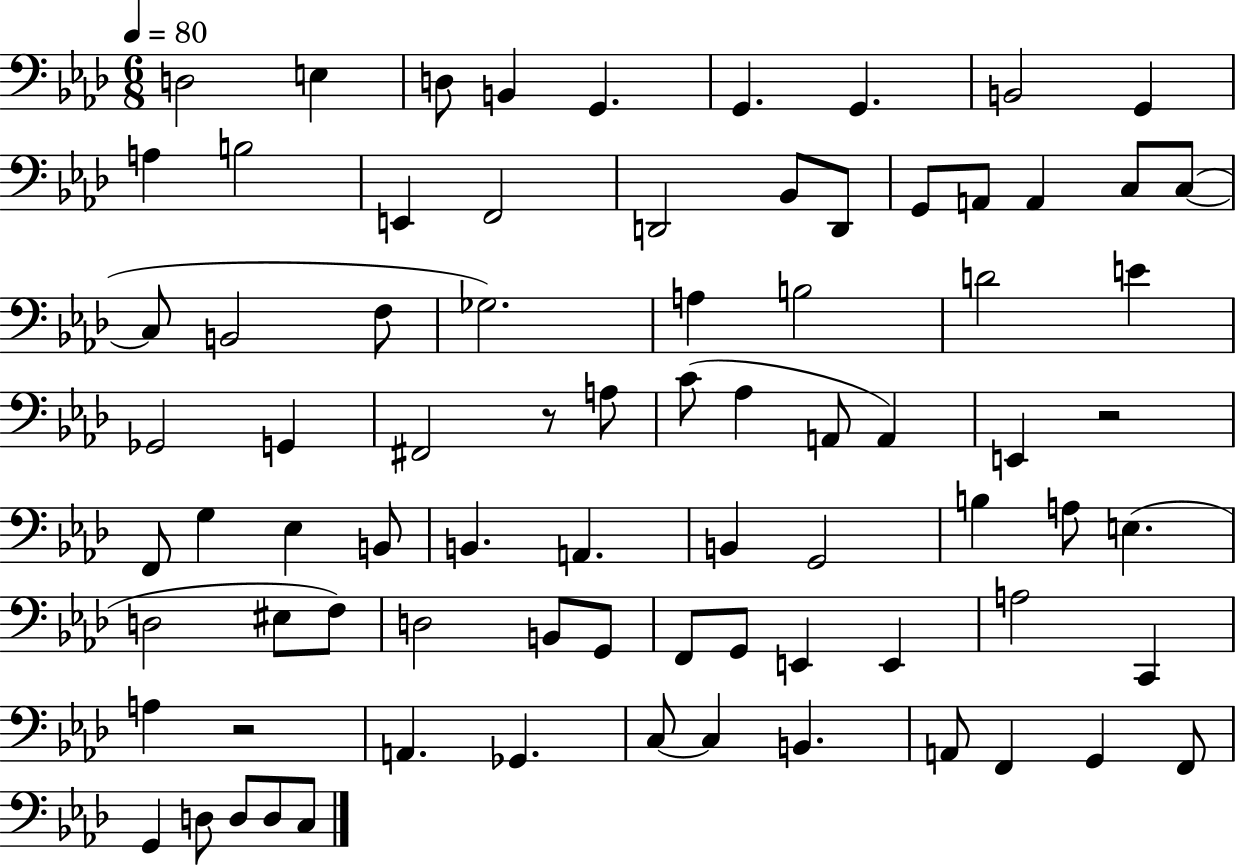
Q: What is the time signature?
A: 6/8